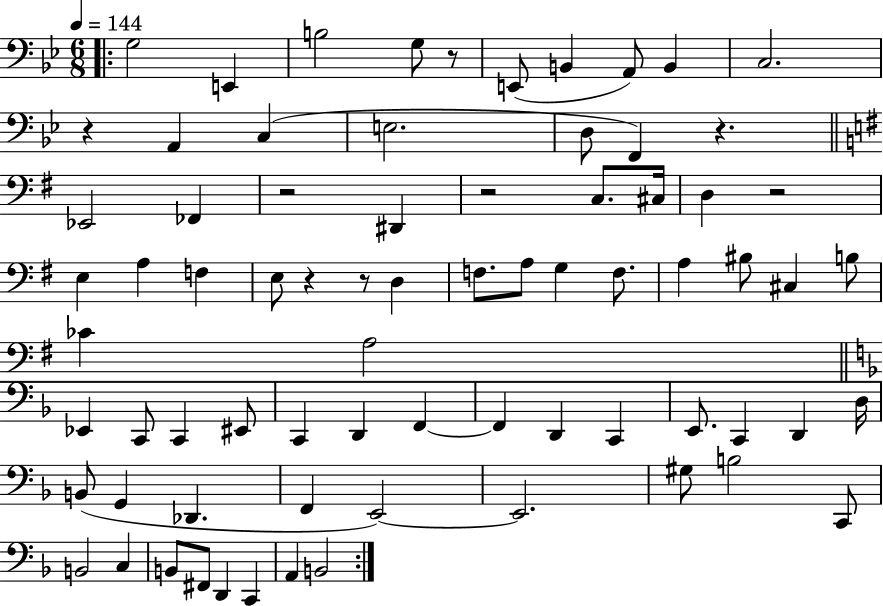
{
  \clef bass
  \numericTimeSignature
  \time 6/8
  \key bes \major
  \tempo 4 = 144
  \repeat volta 2 { \bar ".|:" g2 e,4 | b2 g8 r8 | e,8( b,4 a,8) b,4 | c2. | \break r4 a,4 c4( | e2. | d8 f,4) r4. | \bar "||" \break \key g \major ees,2 fes,4 | r2 dis,4 | r2 c8. cis16 | d4 r2 | \break e4 a4 f4 | e8 r4 r8 d4 | f8. a8 g4 f8. | a4 bis8 cis4 b8 | \break ces'4 a2 | \bar "||" \break \key f \major ees,4 c,8 c,4 eis,8 | c,4 d,4 f,4~ | f,4 d,4 c,4 | e,8. c,4 d,4 d16 | \break b,8( g,4 des,4. | f,4 e,2~) | e,2. | gis8 b2 c,8 | \break b,2 c4 | b,8 fis,8 d,4 c,4 | a,4 b,2 | }
}